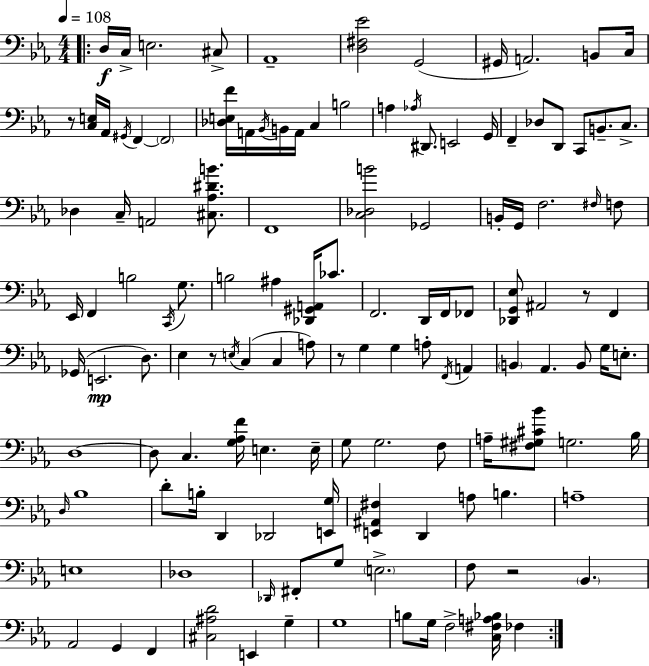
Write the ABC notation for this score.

X:1
T:
M:4/4
L:1/8
Q:1/4=108
K:Cm clef=bass
|: !f!D,/2 !accent!C,/2 =E,6 !accent!^C, | !tenuto!A,,8 | [D,^F,E]4 (G,,4 | ^G,,/2 =A,,6) =B,, C,/2 |
z [C,=E,]/2 A,,/2 {/^G,,/2} F,,2- F,,4 | [_D,=E,F]/2 =A,,/2 {/B,,/2} =B,,/2 =A,,/2 C,2 =B,4 | =A,2 {/_A,/2} ^D,,3/2 =E,,4 G,,/2 | !tenuto!F,,2 _D, =D,, C,, !tenuto!=B,,3/2 !accent!C,3/2 |
_D,2 !tenuto!C,/2 =A,,4 [^C,_A,^D=B]3/2 | F,,8 | [C,_D,=B]4 _G,,4 | .=B,,/2 G,,/2 F,6 {^F,/2} =F, |
E,,/2 F,,2 =B,4 {/C,,/2} G,3/2 | =B,4 ^A,2 [_D,,^G,,=A,,]/2 _C3/2 | F,,6 D,,/2 F,,/2 _F,, | [_D,,G,,E,] ^A,,4 z F,,2 |
(_G,,/2 !mp!=E,,6 D,3/2) | E,2 z {/=E,/2} (C,2 C,2 =A,) | z G,2 G,2 .=A, {/F,,/2} =A,,2 | =B,,2 A,,3 =B,, G,/2 .=E,3/2 |
D,8- | D, C,3 [G,A,F]/2 =E,3 !tenuto!=E,/2 | G, G,6 F, | !tenuto!=A,/2 [^F,^G,^CB] =G,6 B,/2 |
{D,/2} B,8 | .D .=B,/2 D,,2 _D,,4 [=E,,G,]/2 | [=E,,^A,,^F,]2 D,,2 =A, =B,3 | !tenuto!=A,8 |
=E,8 | _D,8 | {_D,,/2} .^F,, G, !accent!=E,6 | F, z4 B,,3 |
A,,4 G,,2 F,,2 | [^C,^A,D]4 =E,,2 !tenuto!G,2 | G,8 | =B, G,/2 !accent!F,4 [C,^F,=A,_B,]/2 _F,2 :|